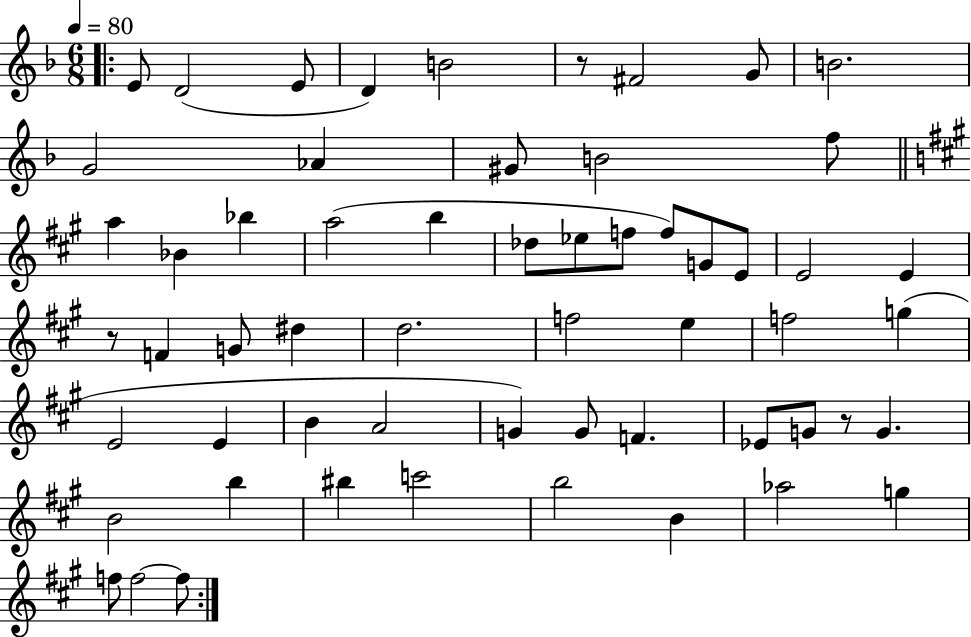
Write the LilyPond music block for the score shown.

{
  \clef treble
  \numericTimeSignature
  \time 6/8
  \key f \major
  \tempo 4 = 80
  \repeat volta 2 { \bar ".|:" e'8 d'2( e'8 | d'4) b'2 | r8 fis'2 g'8 | b'2. | \break g'2 aes'4 | gis'8 b'2 f''8 | \bar "||" \break \key a \major a''4 bes'4 bes''4 | a''2( b''4 | des''8 ees''8 f''8 f''8) g'8 e'8 | e'2 e'4 | \break r8 f'4 g'8 dis''4 | d''2. | f''2 e''4 | f''2 g''4( | \break e'2 e'4 | b'4 a'2 | g'4) g'8 f'4. | ees'8 g'8 r8 g'4. | \break b'2 b''4 | bis''4 c'''2 | b''2 b'4 | aes''2 g''4 | \break f''8 f''2~ f''8 | }
}